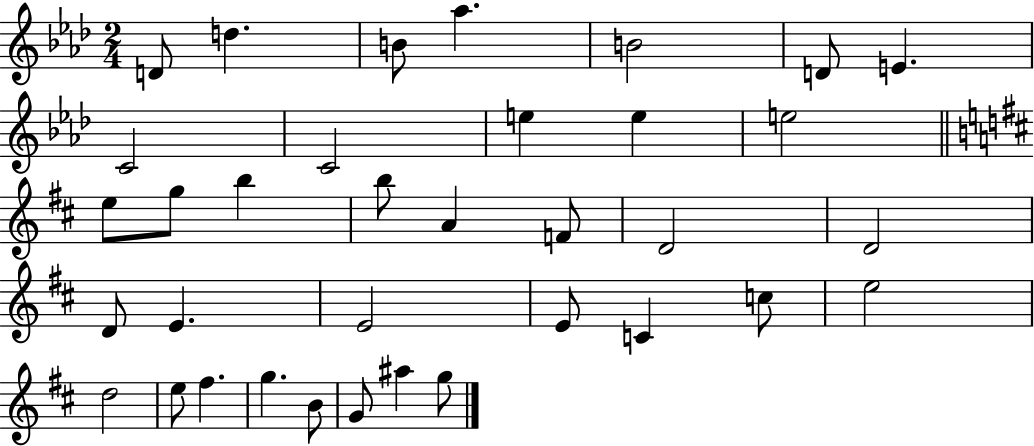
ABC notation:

X:1
T:
M:2/4
L:1/8
K:Ab
=D =d3 | =B a3 | =B4 | =D =E3 |
C4 | C4 | =e2 =e2 | =e4 ||
K:Bm
e g b2 | b A2 =F | D4 | D4 |
D E3 | E4 | E =C2 =c | e4 |
d4 | e f3 | g3 B | G ^a2 g |]